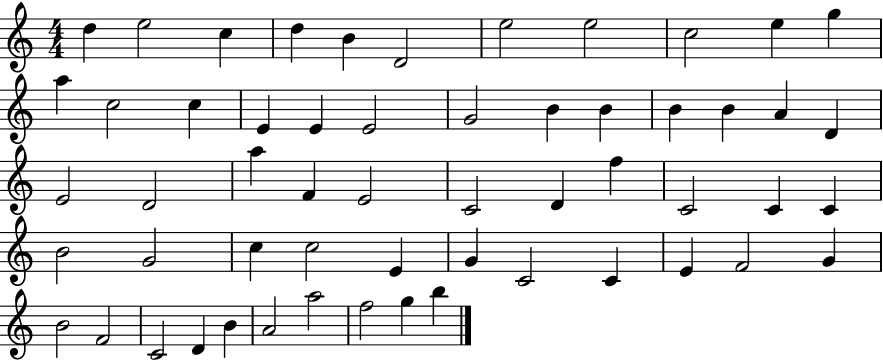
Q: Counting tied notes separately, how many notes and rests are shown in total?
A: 56